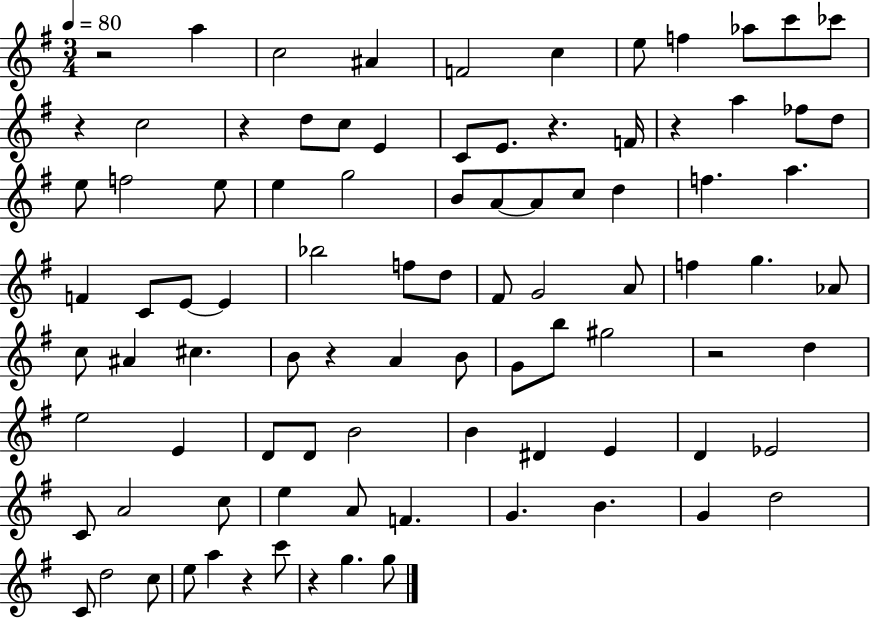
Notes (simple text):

R/h A5/q C5/h A#4/q F4/h C5/q E5/e F5/q Ab5/e C6/e Cb6/e R/q C5/h R/q D5/e C5/e E4/q C4/e E4/e. R/q. F4/s R/q A5/q Fb5/e D5/e E5/e F5/h E5/e E5/q G5/h B4/e A4/e A4/e C5/e D5/q F5/q. A5/q. F4/q C4/e E4/e E4/q Bb5/h F5/e D5/e F#4/e G4/h A4/e F5/q G5/q. Ab4/e C5/e A#4/q C#5/q. B4/e R/q A4/q B4/e G4/e B5/e G#5/h R/h D5/q E5/h E4/q D4/e D4/e B4/h B4/q D#4/q E4/q D4/q Eb4/h C4/e A4/h C5/e E5/q A4/e F4/q. G4/q. B4/q. G4/q D5/h C4/e D5/h C5/e E5/e A5/q R/q C6/e R/q G5/q. G5/e